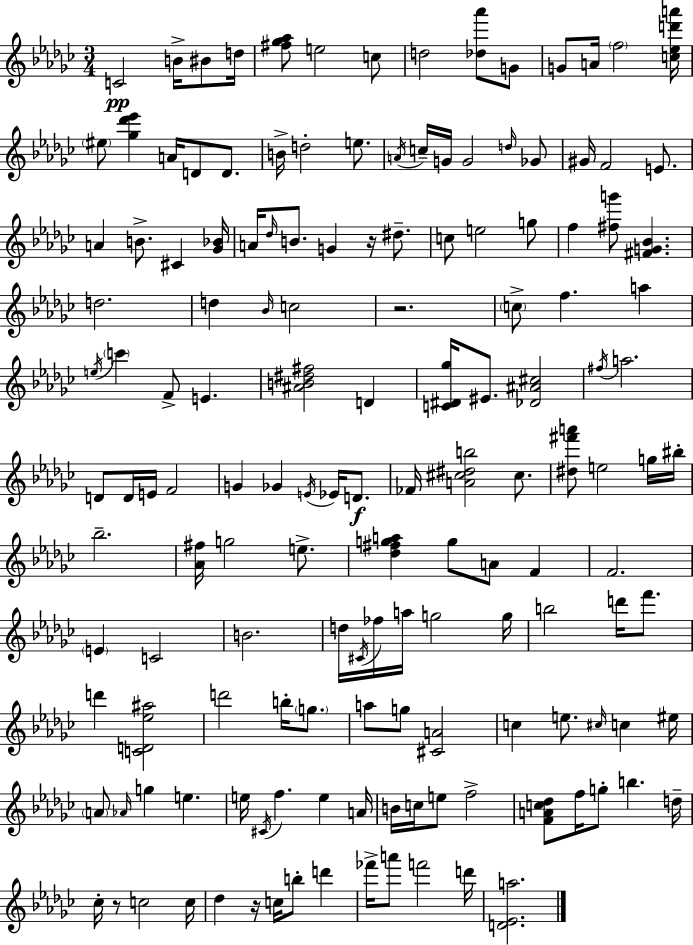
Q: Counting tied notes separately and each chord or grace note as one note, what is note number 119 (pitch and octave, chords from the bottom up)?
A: E5